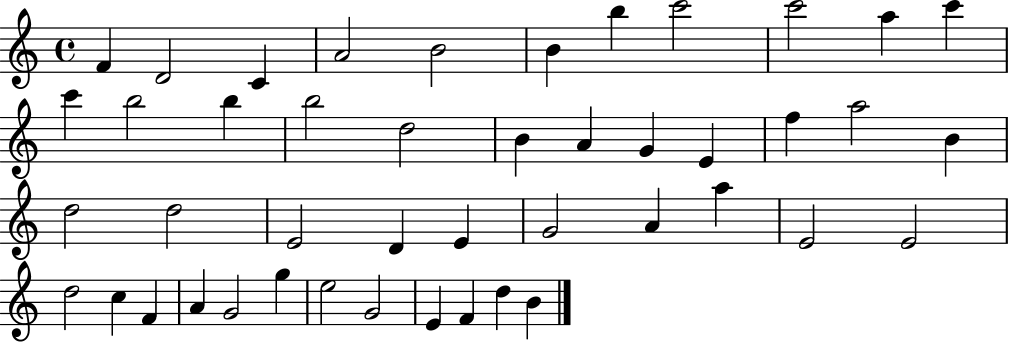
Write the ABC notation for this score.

X:1
T:
M:C
L:1/8
K:C
F2 D4 C2 | A4 B4 | B2 b2 c'4 | c'4 a2 c'2 |
c'2 b4 b2 | b4 d4 | B2 A2 G2 E2 | f2 a4 B2 |
d4 d4 | E4 D2 E2 | G4 A2 a2 | E4 E4 |
d4 c2 F2 | A2 G4 g2 | e4 G4 | E2 F2 d2 B2 |]